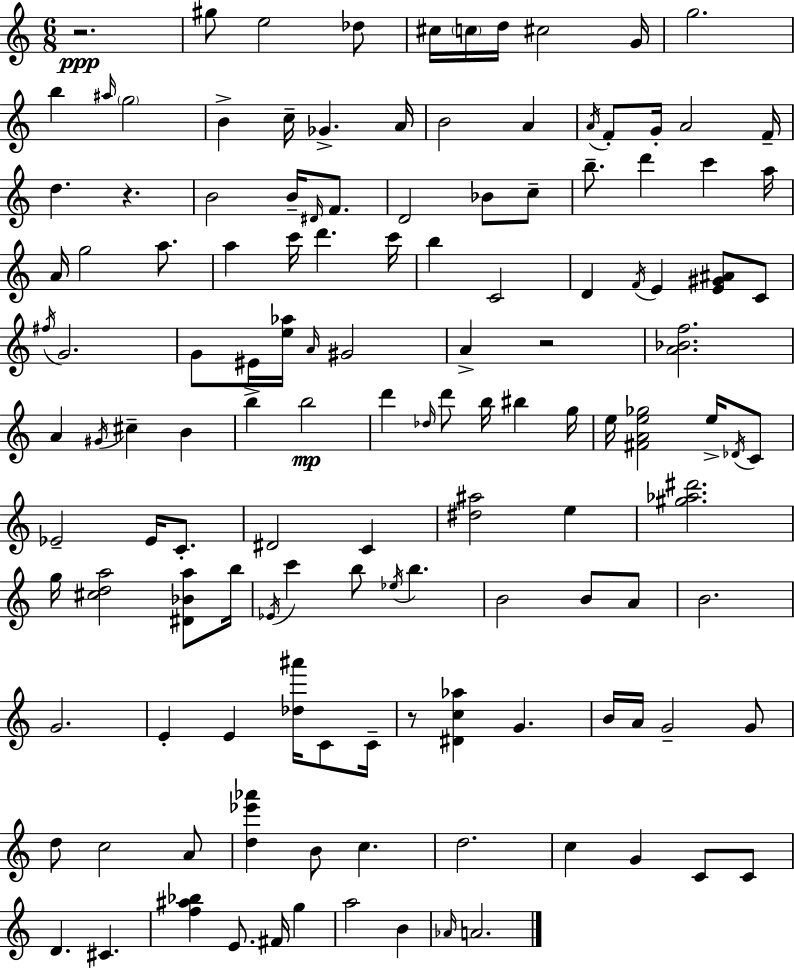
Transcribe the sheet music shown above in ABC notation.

X:1
T:
M:6/8
L:1/8
K:C
!ppp!z6 | ^g e4 _d | ^c/2 =c/2 d/2 ^c4 G/2 | g6 |
b2 {^a/2} g4 | !accent!B2 !tenuto!c/2 !accent!_G3 A/2 | B4 A2 | {/A/2} .F .G/2 A4 !tenuto!F/2 |
d3 z3 | B4 !tenuto!B/2 {^D/2} F3/2 | D4 _B !tenuto!c | !tenuto!b3/2 d'2 c'2 a/2 |
A/2 g4 a3/2 | a2 c'/2 d'3 c'/2 | b2 C4 | D2 {/F/2} E2 [E^G^A] C |
{/^f/2} G6 | G ^E/2 [=e_a]/2 {=A/2} ^G4 | !accent!A2 z4 | [A_Bf]6 |
A2 {/^G/2} !tenuto!^c2 B2 | !accent!b2 !mp!b4 | d'2 {_d/2} =d' b/2 ^b2 g/2 | e/2 [^FAe_g]4 !accent!e/2 {/_D/2} C |
!tenuto!_E4 _E/2 .C3/2 | ^D4 C2 | [^d^a]4 e2 | [^g_a^d']6 |
g/2 [^cda]4 [^D_Ba] =b/2 | {/_E/2} c'2 b {/_e/2} b3 | B4 B A | B6 |
G6 | .E2 E2 [_d^a']/2 C !tenuto!C/2 | z [^Dc_a]2 G3 | B/2 A/2 !tenuto!G4 G |
d c4 A | [d_e'_a']2 B c3 | d6 | c2 G2 C C |
D3 ^C3 | [f^a_b]2 E3/2 ^F/2 g2 | a4 B2 | {_A/2} =A6 |]